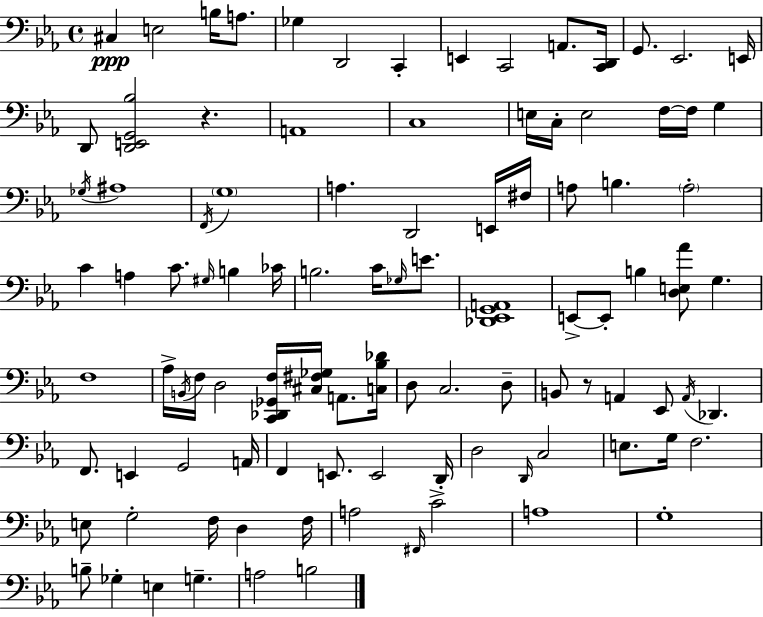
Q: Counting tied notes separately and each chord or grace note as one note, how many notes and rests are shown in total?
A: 100